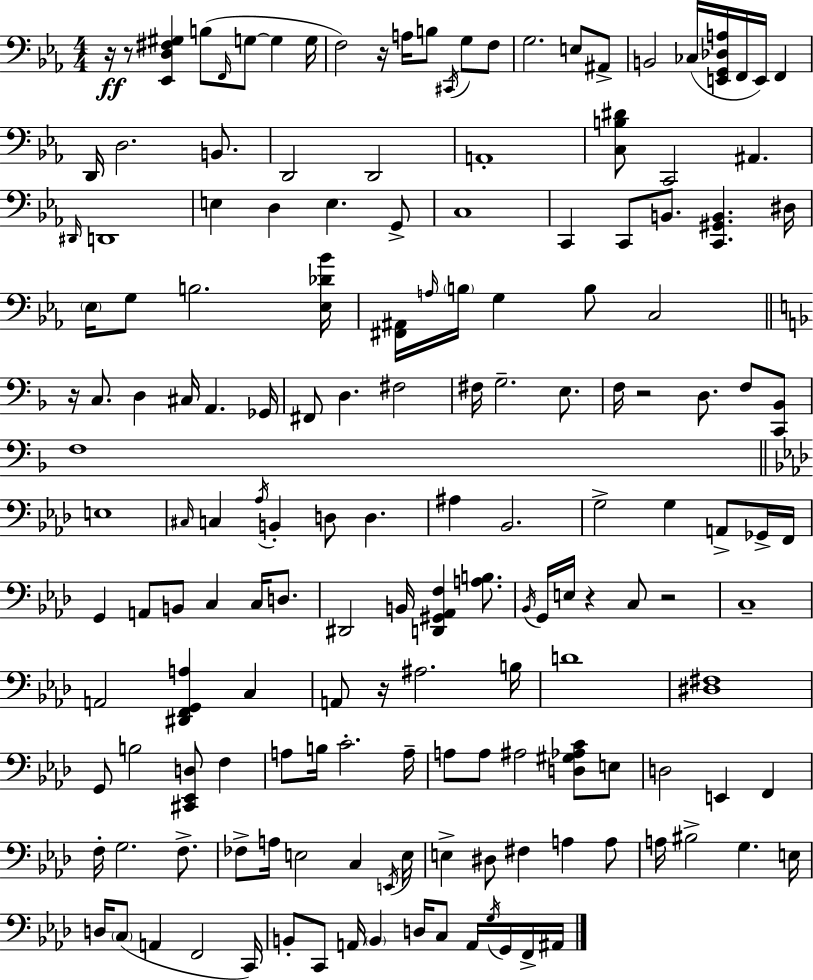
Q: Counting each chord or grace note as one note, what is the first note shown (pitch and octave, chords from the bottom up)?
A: [Eb2,D3,F#3,G#3]